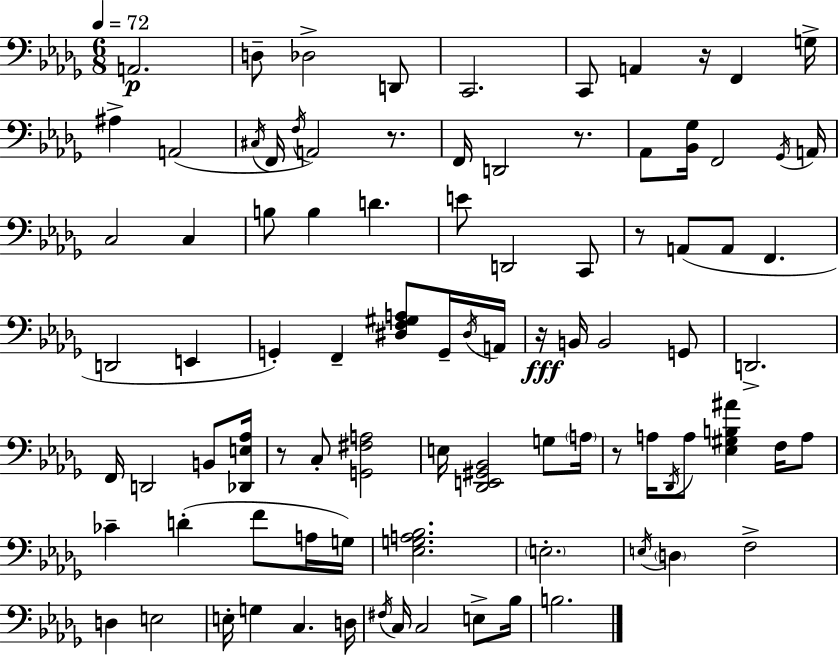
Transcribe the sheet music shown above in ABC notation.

X:1
T:
M:6/8
L:1/8
Q:1/4=72
K:Bbm clef=bass
!p!=A,,6 | !tenuto!=D, !accent!_D,4 =D,, | C,,6 | C,, =A,,2 z/2 F,,2 !accent!=G,/2 |
!accent!^A,2 (=A,,4 | {/^C,/2} F,,/2 {/F,/2} =A,,4) z3/2 | F,,/2 =D,,4 z3/2 | A,, [B,,G,]/2 F,,4 {/G,,/2} =A,,/2 |
C,4 C,2 | =B, =B,2 =D3 | =E =D,,4 C,, | z (=A,, =A,, F,,3 |
=D,,4 =E,,2 | .=G,,2) !tenuto!F,,2 [^D,F,^G,=A,] !tenuto!=G,,/2 {/^D,/2} =A,,/2 | !fff!z/2 =B,,/2 =B,,4 =G,, | !accent!=D,,6 |
F,,/2 =D,,4 =B,, [_D,,=E,A,]/2 | z .C, [=G,,^F,=A,]4 | =E,/2 [D,,=E,,^G,,B,,]4 =G, =A,/2 | z =A,/2 {/D,,/2} =A, [E,^G,=B,^A]2 F,/2 =A, |
!tenuto!_C2 (.=D2 F =A,/2 =G,/2) | [E,=G,=A,B,]6 | .=E,6 | {/=E,/2} =D,2 !accent!F,4 |
=D,2 =E,4 | .=E,/2 =G,2 C,3 =D,/2 | {/^F,/2} C,/2 C,4 !accent!=E, B,/2 | =B,6 |]